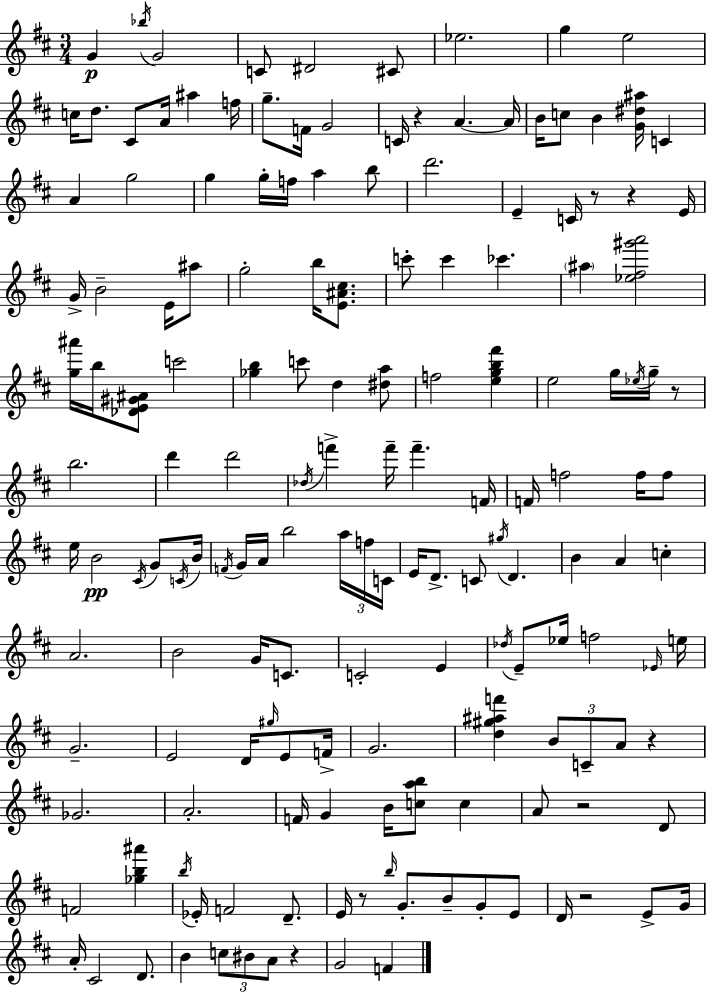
{
  \clef treble
  \numericTimeSignature
  \time 3/4
  \key d \major
  g'4\p \acciaccatura { bes''16 } g'2 | c'8 dis'2 cis'8 | ees''2. | g''4 e''2 | \break c''16 d''8. cis'8 a'16 ais''4 f''16 | g''8.-- f'16 g'2 | c'16 r4 a'4.~ a'16 | b'16 c''8 b'4 <g' dis'' ais''>16 c'4 | \break a'4 g''2 | g''4 g''16-. f''16 a''4 b''8 | d'''2. | e'4-- c'16 r8 r4 e'16 | \break g'16-> b'2-- e'16 ais''8 | g''2-. b''16 <e' ais' cis''>8. | c'''8-. c'''4 ces'''4. | \parenthesize ais''4 <ees'' fis'' gis''' a'''>2 | \break <g'' ais'''>16 b''16 <des' e' gis' ais'>8 c'''2 | <ges'' b''>4 c'''8 d''4 <dis'' a''>8 | f''2 <e'' g'' b'' fis'''>4 | e''2 g''16 \acciaccatura { ees''16 } g''16-- r8 | \break b''2. | d'''4 d'''2 | \acciaccatura { des''16 } f'''4-> f'''16-- f'''4.-- f'16 | f'16 f''2 f''16 f''8 | \break e''16 b'2\pp \acciaccatura { cis'16 } g'8 \acciaccatura { c'16 } b'16 | \acciaccatura { f'16 } g'16 a'16 b''2 \tuplet 3/2 { a''16 f''16 c'16 } | e'16 d'8.-> c'8 \acciaccatura { gis''16 } d'4. | b'4 a'4 c''4-. | \break a'2. | b'2 g'16 c'8. | c'2-. e'4 | \acciaccatura { des''16 } e'8-- ees''16 f''2 \grace { ees'16 } e''16 | \break g'2.-- | e'2 d'16 \grace { gis''16 } e'8 f'16-> | g'2. | <d'' gis'' ais'' f'''>4 \tuplet 3/2 { b'8 c'8-- a'8 } r4 | \break ges'2. | a'2.-. | f'16 g'4 b'16 <c'' a'' b''>8 c''4 | a'8 r2 d'8 | \break f'2 <ges'' b'' ais'''>4 | \acciaccatura { b''16 } ees'16-. f'2 d'8.-- | e'16 r8 \grace { b''16 } g'8.-. b'8-- g'8-. e'8 | d'16 r2 e'8-> g'16 | \break a'16-. cis'2 d'8. | b'4 \tuplet 3/2 { c''8 bis'8 a'8 } r4 | g'2 f'4 | \bar "|."
}